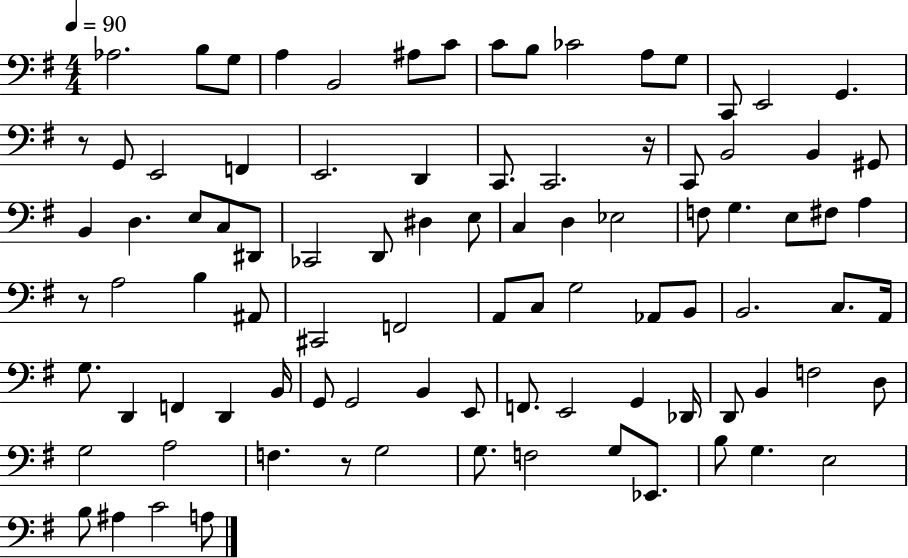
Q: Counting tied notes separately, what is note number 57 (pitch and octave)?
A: G3